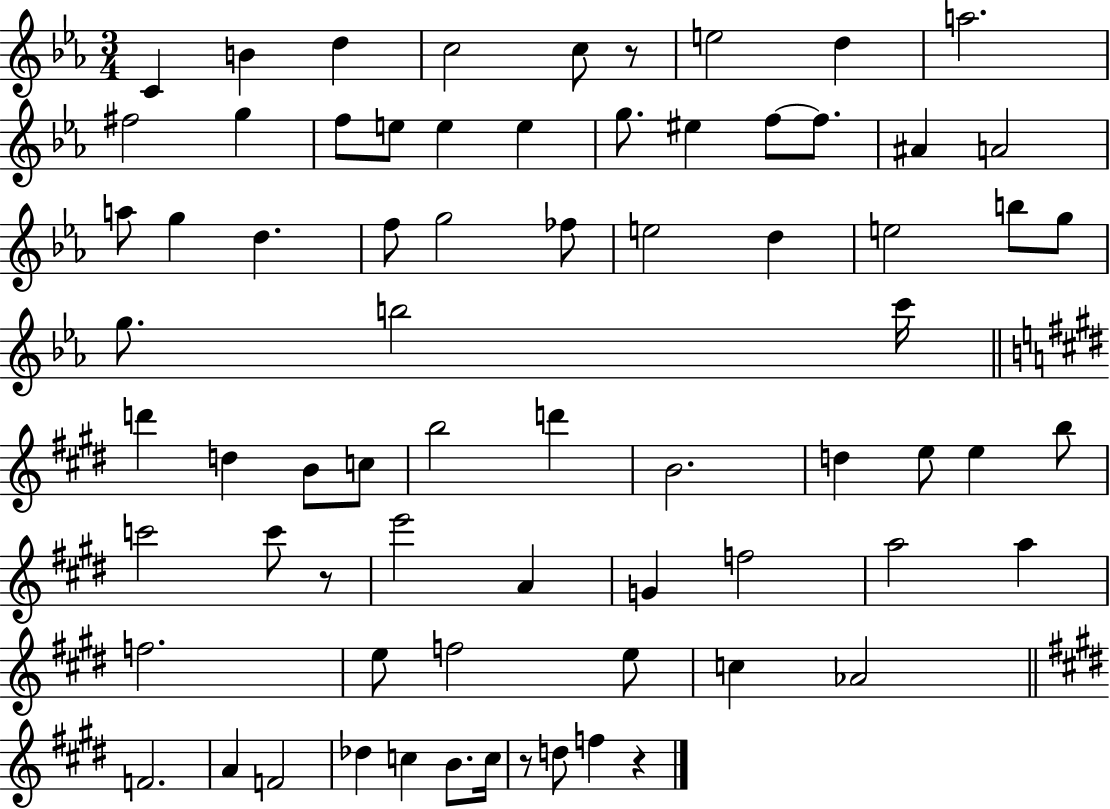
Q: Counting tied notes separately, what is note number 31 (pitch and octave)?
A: G5